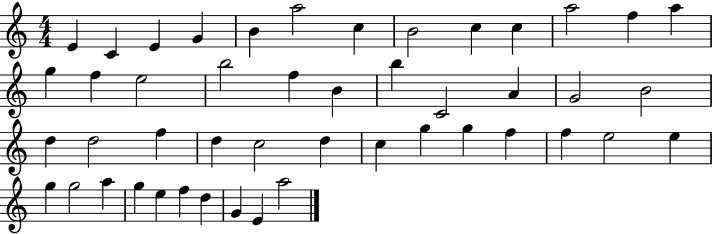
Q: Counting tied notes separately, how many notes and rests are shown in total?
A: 47